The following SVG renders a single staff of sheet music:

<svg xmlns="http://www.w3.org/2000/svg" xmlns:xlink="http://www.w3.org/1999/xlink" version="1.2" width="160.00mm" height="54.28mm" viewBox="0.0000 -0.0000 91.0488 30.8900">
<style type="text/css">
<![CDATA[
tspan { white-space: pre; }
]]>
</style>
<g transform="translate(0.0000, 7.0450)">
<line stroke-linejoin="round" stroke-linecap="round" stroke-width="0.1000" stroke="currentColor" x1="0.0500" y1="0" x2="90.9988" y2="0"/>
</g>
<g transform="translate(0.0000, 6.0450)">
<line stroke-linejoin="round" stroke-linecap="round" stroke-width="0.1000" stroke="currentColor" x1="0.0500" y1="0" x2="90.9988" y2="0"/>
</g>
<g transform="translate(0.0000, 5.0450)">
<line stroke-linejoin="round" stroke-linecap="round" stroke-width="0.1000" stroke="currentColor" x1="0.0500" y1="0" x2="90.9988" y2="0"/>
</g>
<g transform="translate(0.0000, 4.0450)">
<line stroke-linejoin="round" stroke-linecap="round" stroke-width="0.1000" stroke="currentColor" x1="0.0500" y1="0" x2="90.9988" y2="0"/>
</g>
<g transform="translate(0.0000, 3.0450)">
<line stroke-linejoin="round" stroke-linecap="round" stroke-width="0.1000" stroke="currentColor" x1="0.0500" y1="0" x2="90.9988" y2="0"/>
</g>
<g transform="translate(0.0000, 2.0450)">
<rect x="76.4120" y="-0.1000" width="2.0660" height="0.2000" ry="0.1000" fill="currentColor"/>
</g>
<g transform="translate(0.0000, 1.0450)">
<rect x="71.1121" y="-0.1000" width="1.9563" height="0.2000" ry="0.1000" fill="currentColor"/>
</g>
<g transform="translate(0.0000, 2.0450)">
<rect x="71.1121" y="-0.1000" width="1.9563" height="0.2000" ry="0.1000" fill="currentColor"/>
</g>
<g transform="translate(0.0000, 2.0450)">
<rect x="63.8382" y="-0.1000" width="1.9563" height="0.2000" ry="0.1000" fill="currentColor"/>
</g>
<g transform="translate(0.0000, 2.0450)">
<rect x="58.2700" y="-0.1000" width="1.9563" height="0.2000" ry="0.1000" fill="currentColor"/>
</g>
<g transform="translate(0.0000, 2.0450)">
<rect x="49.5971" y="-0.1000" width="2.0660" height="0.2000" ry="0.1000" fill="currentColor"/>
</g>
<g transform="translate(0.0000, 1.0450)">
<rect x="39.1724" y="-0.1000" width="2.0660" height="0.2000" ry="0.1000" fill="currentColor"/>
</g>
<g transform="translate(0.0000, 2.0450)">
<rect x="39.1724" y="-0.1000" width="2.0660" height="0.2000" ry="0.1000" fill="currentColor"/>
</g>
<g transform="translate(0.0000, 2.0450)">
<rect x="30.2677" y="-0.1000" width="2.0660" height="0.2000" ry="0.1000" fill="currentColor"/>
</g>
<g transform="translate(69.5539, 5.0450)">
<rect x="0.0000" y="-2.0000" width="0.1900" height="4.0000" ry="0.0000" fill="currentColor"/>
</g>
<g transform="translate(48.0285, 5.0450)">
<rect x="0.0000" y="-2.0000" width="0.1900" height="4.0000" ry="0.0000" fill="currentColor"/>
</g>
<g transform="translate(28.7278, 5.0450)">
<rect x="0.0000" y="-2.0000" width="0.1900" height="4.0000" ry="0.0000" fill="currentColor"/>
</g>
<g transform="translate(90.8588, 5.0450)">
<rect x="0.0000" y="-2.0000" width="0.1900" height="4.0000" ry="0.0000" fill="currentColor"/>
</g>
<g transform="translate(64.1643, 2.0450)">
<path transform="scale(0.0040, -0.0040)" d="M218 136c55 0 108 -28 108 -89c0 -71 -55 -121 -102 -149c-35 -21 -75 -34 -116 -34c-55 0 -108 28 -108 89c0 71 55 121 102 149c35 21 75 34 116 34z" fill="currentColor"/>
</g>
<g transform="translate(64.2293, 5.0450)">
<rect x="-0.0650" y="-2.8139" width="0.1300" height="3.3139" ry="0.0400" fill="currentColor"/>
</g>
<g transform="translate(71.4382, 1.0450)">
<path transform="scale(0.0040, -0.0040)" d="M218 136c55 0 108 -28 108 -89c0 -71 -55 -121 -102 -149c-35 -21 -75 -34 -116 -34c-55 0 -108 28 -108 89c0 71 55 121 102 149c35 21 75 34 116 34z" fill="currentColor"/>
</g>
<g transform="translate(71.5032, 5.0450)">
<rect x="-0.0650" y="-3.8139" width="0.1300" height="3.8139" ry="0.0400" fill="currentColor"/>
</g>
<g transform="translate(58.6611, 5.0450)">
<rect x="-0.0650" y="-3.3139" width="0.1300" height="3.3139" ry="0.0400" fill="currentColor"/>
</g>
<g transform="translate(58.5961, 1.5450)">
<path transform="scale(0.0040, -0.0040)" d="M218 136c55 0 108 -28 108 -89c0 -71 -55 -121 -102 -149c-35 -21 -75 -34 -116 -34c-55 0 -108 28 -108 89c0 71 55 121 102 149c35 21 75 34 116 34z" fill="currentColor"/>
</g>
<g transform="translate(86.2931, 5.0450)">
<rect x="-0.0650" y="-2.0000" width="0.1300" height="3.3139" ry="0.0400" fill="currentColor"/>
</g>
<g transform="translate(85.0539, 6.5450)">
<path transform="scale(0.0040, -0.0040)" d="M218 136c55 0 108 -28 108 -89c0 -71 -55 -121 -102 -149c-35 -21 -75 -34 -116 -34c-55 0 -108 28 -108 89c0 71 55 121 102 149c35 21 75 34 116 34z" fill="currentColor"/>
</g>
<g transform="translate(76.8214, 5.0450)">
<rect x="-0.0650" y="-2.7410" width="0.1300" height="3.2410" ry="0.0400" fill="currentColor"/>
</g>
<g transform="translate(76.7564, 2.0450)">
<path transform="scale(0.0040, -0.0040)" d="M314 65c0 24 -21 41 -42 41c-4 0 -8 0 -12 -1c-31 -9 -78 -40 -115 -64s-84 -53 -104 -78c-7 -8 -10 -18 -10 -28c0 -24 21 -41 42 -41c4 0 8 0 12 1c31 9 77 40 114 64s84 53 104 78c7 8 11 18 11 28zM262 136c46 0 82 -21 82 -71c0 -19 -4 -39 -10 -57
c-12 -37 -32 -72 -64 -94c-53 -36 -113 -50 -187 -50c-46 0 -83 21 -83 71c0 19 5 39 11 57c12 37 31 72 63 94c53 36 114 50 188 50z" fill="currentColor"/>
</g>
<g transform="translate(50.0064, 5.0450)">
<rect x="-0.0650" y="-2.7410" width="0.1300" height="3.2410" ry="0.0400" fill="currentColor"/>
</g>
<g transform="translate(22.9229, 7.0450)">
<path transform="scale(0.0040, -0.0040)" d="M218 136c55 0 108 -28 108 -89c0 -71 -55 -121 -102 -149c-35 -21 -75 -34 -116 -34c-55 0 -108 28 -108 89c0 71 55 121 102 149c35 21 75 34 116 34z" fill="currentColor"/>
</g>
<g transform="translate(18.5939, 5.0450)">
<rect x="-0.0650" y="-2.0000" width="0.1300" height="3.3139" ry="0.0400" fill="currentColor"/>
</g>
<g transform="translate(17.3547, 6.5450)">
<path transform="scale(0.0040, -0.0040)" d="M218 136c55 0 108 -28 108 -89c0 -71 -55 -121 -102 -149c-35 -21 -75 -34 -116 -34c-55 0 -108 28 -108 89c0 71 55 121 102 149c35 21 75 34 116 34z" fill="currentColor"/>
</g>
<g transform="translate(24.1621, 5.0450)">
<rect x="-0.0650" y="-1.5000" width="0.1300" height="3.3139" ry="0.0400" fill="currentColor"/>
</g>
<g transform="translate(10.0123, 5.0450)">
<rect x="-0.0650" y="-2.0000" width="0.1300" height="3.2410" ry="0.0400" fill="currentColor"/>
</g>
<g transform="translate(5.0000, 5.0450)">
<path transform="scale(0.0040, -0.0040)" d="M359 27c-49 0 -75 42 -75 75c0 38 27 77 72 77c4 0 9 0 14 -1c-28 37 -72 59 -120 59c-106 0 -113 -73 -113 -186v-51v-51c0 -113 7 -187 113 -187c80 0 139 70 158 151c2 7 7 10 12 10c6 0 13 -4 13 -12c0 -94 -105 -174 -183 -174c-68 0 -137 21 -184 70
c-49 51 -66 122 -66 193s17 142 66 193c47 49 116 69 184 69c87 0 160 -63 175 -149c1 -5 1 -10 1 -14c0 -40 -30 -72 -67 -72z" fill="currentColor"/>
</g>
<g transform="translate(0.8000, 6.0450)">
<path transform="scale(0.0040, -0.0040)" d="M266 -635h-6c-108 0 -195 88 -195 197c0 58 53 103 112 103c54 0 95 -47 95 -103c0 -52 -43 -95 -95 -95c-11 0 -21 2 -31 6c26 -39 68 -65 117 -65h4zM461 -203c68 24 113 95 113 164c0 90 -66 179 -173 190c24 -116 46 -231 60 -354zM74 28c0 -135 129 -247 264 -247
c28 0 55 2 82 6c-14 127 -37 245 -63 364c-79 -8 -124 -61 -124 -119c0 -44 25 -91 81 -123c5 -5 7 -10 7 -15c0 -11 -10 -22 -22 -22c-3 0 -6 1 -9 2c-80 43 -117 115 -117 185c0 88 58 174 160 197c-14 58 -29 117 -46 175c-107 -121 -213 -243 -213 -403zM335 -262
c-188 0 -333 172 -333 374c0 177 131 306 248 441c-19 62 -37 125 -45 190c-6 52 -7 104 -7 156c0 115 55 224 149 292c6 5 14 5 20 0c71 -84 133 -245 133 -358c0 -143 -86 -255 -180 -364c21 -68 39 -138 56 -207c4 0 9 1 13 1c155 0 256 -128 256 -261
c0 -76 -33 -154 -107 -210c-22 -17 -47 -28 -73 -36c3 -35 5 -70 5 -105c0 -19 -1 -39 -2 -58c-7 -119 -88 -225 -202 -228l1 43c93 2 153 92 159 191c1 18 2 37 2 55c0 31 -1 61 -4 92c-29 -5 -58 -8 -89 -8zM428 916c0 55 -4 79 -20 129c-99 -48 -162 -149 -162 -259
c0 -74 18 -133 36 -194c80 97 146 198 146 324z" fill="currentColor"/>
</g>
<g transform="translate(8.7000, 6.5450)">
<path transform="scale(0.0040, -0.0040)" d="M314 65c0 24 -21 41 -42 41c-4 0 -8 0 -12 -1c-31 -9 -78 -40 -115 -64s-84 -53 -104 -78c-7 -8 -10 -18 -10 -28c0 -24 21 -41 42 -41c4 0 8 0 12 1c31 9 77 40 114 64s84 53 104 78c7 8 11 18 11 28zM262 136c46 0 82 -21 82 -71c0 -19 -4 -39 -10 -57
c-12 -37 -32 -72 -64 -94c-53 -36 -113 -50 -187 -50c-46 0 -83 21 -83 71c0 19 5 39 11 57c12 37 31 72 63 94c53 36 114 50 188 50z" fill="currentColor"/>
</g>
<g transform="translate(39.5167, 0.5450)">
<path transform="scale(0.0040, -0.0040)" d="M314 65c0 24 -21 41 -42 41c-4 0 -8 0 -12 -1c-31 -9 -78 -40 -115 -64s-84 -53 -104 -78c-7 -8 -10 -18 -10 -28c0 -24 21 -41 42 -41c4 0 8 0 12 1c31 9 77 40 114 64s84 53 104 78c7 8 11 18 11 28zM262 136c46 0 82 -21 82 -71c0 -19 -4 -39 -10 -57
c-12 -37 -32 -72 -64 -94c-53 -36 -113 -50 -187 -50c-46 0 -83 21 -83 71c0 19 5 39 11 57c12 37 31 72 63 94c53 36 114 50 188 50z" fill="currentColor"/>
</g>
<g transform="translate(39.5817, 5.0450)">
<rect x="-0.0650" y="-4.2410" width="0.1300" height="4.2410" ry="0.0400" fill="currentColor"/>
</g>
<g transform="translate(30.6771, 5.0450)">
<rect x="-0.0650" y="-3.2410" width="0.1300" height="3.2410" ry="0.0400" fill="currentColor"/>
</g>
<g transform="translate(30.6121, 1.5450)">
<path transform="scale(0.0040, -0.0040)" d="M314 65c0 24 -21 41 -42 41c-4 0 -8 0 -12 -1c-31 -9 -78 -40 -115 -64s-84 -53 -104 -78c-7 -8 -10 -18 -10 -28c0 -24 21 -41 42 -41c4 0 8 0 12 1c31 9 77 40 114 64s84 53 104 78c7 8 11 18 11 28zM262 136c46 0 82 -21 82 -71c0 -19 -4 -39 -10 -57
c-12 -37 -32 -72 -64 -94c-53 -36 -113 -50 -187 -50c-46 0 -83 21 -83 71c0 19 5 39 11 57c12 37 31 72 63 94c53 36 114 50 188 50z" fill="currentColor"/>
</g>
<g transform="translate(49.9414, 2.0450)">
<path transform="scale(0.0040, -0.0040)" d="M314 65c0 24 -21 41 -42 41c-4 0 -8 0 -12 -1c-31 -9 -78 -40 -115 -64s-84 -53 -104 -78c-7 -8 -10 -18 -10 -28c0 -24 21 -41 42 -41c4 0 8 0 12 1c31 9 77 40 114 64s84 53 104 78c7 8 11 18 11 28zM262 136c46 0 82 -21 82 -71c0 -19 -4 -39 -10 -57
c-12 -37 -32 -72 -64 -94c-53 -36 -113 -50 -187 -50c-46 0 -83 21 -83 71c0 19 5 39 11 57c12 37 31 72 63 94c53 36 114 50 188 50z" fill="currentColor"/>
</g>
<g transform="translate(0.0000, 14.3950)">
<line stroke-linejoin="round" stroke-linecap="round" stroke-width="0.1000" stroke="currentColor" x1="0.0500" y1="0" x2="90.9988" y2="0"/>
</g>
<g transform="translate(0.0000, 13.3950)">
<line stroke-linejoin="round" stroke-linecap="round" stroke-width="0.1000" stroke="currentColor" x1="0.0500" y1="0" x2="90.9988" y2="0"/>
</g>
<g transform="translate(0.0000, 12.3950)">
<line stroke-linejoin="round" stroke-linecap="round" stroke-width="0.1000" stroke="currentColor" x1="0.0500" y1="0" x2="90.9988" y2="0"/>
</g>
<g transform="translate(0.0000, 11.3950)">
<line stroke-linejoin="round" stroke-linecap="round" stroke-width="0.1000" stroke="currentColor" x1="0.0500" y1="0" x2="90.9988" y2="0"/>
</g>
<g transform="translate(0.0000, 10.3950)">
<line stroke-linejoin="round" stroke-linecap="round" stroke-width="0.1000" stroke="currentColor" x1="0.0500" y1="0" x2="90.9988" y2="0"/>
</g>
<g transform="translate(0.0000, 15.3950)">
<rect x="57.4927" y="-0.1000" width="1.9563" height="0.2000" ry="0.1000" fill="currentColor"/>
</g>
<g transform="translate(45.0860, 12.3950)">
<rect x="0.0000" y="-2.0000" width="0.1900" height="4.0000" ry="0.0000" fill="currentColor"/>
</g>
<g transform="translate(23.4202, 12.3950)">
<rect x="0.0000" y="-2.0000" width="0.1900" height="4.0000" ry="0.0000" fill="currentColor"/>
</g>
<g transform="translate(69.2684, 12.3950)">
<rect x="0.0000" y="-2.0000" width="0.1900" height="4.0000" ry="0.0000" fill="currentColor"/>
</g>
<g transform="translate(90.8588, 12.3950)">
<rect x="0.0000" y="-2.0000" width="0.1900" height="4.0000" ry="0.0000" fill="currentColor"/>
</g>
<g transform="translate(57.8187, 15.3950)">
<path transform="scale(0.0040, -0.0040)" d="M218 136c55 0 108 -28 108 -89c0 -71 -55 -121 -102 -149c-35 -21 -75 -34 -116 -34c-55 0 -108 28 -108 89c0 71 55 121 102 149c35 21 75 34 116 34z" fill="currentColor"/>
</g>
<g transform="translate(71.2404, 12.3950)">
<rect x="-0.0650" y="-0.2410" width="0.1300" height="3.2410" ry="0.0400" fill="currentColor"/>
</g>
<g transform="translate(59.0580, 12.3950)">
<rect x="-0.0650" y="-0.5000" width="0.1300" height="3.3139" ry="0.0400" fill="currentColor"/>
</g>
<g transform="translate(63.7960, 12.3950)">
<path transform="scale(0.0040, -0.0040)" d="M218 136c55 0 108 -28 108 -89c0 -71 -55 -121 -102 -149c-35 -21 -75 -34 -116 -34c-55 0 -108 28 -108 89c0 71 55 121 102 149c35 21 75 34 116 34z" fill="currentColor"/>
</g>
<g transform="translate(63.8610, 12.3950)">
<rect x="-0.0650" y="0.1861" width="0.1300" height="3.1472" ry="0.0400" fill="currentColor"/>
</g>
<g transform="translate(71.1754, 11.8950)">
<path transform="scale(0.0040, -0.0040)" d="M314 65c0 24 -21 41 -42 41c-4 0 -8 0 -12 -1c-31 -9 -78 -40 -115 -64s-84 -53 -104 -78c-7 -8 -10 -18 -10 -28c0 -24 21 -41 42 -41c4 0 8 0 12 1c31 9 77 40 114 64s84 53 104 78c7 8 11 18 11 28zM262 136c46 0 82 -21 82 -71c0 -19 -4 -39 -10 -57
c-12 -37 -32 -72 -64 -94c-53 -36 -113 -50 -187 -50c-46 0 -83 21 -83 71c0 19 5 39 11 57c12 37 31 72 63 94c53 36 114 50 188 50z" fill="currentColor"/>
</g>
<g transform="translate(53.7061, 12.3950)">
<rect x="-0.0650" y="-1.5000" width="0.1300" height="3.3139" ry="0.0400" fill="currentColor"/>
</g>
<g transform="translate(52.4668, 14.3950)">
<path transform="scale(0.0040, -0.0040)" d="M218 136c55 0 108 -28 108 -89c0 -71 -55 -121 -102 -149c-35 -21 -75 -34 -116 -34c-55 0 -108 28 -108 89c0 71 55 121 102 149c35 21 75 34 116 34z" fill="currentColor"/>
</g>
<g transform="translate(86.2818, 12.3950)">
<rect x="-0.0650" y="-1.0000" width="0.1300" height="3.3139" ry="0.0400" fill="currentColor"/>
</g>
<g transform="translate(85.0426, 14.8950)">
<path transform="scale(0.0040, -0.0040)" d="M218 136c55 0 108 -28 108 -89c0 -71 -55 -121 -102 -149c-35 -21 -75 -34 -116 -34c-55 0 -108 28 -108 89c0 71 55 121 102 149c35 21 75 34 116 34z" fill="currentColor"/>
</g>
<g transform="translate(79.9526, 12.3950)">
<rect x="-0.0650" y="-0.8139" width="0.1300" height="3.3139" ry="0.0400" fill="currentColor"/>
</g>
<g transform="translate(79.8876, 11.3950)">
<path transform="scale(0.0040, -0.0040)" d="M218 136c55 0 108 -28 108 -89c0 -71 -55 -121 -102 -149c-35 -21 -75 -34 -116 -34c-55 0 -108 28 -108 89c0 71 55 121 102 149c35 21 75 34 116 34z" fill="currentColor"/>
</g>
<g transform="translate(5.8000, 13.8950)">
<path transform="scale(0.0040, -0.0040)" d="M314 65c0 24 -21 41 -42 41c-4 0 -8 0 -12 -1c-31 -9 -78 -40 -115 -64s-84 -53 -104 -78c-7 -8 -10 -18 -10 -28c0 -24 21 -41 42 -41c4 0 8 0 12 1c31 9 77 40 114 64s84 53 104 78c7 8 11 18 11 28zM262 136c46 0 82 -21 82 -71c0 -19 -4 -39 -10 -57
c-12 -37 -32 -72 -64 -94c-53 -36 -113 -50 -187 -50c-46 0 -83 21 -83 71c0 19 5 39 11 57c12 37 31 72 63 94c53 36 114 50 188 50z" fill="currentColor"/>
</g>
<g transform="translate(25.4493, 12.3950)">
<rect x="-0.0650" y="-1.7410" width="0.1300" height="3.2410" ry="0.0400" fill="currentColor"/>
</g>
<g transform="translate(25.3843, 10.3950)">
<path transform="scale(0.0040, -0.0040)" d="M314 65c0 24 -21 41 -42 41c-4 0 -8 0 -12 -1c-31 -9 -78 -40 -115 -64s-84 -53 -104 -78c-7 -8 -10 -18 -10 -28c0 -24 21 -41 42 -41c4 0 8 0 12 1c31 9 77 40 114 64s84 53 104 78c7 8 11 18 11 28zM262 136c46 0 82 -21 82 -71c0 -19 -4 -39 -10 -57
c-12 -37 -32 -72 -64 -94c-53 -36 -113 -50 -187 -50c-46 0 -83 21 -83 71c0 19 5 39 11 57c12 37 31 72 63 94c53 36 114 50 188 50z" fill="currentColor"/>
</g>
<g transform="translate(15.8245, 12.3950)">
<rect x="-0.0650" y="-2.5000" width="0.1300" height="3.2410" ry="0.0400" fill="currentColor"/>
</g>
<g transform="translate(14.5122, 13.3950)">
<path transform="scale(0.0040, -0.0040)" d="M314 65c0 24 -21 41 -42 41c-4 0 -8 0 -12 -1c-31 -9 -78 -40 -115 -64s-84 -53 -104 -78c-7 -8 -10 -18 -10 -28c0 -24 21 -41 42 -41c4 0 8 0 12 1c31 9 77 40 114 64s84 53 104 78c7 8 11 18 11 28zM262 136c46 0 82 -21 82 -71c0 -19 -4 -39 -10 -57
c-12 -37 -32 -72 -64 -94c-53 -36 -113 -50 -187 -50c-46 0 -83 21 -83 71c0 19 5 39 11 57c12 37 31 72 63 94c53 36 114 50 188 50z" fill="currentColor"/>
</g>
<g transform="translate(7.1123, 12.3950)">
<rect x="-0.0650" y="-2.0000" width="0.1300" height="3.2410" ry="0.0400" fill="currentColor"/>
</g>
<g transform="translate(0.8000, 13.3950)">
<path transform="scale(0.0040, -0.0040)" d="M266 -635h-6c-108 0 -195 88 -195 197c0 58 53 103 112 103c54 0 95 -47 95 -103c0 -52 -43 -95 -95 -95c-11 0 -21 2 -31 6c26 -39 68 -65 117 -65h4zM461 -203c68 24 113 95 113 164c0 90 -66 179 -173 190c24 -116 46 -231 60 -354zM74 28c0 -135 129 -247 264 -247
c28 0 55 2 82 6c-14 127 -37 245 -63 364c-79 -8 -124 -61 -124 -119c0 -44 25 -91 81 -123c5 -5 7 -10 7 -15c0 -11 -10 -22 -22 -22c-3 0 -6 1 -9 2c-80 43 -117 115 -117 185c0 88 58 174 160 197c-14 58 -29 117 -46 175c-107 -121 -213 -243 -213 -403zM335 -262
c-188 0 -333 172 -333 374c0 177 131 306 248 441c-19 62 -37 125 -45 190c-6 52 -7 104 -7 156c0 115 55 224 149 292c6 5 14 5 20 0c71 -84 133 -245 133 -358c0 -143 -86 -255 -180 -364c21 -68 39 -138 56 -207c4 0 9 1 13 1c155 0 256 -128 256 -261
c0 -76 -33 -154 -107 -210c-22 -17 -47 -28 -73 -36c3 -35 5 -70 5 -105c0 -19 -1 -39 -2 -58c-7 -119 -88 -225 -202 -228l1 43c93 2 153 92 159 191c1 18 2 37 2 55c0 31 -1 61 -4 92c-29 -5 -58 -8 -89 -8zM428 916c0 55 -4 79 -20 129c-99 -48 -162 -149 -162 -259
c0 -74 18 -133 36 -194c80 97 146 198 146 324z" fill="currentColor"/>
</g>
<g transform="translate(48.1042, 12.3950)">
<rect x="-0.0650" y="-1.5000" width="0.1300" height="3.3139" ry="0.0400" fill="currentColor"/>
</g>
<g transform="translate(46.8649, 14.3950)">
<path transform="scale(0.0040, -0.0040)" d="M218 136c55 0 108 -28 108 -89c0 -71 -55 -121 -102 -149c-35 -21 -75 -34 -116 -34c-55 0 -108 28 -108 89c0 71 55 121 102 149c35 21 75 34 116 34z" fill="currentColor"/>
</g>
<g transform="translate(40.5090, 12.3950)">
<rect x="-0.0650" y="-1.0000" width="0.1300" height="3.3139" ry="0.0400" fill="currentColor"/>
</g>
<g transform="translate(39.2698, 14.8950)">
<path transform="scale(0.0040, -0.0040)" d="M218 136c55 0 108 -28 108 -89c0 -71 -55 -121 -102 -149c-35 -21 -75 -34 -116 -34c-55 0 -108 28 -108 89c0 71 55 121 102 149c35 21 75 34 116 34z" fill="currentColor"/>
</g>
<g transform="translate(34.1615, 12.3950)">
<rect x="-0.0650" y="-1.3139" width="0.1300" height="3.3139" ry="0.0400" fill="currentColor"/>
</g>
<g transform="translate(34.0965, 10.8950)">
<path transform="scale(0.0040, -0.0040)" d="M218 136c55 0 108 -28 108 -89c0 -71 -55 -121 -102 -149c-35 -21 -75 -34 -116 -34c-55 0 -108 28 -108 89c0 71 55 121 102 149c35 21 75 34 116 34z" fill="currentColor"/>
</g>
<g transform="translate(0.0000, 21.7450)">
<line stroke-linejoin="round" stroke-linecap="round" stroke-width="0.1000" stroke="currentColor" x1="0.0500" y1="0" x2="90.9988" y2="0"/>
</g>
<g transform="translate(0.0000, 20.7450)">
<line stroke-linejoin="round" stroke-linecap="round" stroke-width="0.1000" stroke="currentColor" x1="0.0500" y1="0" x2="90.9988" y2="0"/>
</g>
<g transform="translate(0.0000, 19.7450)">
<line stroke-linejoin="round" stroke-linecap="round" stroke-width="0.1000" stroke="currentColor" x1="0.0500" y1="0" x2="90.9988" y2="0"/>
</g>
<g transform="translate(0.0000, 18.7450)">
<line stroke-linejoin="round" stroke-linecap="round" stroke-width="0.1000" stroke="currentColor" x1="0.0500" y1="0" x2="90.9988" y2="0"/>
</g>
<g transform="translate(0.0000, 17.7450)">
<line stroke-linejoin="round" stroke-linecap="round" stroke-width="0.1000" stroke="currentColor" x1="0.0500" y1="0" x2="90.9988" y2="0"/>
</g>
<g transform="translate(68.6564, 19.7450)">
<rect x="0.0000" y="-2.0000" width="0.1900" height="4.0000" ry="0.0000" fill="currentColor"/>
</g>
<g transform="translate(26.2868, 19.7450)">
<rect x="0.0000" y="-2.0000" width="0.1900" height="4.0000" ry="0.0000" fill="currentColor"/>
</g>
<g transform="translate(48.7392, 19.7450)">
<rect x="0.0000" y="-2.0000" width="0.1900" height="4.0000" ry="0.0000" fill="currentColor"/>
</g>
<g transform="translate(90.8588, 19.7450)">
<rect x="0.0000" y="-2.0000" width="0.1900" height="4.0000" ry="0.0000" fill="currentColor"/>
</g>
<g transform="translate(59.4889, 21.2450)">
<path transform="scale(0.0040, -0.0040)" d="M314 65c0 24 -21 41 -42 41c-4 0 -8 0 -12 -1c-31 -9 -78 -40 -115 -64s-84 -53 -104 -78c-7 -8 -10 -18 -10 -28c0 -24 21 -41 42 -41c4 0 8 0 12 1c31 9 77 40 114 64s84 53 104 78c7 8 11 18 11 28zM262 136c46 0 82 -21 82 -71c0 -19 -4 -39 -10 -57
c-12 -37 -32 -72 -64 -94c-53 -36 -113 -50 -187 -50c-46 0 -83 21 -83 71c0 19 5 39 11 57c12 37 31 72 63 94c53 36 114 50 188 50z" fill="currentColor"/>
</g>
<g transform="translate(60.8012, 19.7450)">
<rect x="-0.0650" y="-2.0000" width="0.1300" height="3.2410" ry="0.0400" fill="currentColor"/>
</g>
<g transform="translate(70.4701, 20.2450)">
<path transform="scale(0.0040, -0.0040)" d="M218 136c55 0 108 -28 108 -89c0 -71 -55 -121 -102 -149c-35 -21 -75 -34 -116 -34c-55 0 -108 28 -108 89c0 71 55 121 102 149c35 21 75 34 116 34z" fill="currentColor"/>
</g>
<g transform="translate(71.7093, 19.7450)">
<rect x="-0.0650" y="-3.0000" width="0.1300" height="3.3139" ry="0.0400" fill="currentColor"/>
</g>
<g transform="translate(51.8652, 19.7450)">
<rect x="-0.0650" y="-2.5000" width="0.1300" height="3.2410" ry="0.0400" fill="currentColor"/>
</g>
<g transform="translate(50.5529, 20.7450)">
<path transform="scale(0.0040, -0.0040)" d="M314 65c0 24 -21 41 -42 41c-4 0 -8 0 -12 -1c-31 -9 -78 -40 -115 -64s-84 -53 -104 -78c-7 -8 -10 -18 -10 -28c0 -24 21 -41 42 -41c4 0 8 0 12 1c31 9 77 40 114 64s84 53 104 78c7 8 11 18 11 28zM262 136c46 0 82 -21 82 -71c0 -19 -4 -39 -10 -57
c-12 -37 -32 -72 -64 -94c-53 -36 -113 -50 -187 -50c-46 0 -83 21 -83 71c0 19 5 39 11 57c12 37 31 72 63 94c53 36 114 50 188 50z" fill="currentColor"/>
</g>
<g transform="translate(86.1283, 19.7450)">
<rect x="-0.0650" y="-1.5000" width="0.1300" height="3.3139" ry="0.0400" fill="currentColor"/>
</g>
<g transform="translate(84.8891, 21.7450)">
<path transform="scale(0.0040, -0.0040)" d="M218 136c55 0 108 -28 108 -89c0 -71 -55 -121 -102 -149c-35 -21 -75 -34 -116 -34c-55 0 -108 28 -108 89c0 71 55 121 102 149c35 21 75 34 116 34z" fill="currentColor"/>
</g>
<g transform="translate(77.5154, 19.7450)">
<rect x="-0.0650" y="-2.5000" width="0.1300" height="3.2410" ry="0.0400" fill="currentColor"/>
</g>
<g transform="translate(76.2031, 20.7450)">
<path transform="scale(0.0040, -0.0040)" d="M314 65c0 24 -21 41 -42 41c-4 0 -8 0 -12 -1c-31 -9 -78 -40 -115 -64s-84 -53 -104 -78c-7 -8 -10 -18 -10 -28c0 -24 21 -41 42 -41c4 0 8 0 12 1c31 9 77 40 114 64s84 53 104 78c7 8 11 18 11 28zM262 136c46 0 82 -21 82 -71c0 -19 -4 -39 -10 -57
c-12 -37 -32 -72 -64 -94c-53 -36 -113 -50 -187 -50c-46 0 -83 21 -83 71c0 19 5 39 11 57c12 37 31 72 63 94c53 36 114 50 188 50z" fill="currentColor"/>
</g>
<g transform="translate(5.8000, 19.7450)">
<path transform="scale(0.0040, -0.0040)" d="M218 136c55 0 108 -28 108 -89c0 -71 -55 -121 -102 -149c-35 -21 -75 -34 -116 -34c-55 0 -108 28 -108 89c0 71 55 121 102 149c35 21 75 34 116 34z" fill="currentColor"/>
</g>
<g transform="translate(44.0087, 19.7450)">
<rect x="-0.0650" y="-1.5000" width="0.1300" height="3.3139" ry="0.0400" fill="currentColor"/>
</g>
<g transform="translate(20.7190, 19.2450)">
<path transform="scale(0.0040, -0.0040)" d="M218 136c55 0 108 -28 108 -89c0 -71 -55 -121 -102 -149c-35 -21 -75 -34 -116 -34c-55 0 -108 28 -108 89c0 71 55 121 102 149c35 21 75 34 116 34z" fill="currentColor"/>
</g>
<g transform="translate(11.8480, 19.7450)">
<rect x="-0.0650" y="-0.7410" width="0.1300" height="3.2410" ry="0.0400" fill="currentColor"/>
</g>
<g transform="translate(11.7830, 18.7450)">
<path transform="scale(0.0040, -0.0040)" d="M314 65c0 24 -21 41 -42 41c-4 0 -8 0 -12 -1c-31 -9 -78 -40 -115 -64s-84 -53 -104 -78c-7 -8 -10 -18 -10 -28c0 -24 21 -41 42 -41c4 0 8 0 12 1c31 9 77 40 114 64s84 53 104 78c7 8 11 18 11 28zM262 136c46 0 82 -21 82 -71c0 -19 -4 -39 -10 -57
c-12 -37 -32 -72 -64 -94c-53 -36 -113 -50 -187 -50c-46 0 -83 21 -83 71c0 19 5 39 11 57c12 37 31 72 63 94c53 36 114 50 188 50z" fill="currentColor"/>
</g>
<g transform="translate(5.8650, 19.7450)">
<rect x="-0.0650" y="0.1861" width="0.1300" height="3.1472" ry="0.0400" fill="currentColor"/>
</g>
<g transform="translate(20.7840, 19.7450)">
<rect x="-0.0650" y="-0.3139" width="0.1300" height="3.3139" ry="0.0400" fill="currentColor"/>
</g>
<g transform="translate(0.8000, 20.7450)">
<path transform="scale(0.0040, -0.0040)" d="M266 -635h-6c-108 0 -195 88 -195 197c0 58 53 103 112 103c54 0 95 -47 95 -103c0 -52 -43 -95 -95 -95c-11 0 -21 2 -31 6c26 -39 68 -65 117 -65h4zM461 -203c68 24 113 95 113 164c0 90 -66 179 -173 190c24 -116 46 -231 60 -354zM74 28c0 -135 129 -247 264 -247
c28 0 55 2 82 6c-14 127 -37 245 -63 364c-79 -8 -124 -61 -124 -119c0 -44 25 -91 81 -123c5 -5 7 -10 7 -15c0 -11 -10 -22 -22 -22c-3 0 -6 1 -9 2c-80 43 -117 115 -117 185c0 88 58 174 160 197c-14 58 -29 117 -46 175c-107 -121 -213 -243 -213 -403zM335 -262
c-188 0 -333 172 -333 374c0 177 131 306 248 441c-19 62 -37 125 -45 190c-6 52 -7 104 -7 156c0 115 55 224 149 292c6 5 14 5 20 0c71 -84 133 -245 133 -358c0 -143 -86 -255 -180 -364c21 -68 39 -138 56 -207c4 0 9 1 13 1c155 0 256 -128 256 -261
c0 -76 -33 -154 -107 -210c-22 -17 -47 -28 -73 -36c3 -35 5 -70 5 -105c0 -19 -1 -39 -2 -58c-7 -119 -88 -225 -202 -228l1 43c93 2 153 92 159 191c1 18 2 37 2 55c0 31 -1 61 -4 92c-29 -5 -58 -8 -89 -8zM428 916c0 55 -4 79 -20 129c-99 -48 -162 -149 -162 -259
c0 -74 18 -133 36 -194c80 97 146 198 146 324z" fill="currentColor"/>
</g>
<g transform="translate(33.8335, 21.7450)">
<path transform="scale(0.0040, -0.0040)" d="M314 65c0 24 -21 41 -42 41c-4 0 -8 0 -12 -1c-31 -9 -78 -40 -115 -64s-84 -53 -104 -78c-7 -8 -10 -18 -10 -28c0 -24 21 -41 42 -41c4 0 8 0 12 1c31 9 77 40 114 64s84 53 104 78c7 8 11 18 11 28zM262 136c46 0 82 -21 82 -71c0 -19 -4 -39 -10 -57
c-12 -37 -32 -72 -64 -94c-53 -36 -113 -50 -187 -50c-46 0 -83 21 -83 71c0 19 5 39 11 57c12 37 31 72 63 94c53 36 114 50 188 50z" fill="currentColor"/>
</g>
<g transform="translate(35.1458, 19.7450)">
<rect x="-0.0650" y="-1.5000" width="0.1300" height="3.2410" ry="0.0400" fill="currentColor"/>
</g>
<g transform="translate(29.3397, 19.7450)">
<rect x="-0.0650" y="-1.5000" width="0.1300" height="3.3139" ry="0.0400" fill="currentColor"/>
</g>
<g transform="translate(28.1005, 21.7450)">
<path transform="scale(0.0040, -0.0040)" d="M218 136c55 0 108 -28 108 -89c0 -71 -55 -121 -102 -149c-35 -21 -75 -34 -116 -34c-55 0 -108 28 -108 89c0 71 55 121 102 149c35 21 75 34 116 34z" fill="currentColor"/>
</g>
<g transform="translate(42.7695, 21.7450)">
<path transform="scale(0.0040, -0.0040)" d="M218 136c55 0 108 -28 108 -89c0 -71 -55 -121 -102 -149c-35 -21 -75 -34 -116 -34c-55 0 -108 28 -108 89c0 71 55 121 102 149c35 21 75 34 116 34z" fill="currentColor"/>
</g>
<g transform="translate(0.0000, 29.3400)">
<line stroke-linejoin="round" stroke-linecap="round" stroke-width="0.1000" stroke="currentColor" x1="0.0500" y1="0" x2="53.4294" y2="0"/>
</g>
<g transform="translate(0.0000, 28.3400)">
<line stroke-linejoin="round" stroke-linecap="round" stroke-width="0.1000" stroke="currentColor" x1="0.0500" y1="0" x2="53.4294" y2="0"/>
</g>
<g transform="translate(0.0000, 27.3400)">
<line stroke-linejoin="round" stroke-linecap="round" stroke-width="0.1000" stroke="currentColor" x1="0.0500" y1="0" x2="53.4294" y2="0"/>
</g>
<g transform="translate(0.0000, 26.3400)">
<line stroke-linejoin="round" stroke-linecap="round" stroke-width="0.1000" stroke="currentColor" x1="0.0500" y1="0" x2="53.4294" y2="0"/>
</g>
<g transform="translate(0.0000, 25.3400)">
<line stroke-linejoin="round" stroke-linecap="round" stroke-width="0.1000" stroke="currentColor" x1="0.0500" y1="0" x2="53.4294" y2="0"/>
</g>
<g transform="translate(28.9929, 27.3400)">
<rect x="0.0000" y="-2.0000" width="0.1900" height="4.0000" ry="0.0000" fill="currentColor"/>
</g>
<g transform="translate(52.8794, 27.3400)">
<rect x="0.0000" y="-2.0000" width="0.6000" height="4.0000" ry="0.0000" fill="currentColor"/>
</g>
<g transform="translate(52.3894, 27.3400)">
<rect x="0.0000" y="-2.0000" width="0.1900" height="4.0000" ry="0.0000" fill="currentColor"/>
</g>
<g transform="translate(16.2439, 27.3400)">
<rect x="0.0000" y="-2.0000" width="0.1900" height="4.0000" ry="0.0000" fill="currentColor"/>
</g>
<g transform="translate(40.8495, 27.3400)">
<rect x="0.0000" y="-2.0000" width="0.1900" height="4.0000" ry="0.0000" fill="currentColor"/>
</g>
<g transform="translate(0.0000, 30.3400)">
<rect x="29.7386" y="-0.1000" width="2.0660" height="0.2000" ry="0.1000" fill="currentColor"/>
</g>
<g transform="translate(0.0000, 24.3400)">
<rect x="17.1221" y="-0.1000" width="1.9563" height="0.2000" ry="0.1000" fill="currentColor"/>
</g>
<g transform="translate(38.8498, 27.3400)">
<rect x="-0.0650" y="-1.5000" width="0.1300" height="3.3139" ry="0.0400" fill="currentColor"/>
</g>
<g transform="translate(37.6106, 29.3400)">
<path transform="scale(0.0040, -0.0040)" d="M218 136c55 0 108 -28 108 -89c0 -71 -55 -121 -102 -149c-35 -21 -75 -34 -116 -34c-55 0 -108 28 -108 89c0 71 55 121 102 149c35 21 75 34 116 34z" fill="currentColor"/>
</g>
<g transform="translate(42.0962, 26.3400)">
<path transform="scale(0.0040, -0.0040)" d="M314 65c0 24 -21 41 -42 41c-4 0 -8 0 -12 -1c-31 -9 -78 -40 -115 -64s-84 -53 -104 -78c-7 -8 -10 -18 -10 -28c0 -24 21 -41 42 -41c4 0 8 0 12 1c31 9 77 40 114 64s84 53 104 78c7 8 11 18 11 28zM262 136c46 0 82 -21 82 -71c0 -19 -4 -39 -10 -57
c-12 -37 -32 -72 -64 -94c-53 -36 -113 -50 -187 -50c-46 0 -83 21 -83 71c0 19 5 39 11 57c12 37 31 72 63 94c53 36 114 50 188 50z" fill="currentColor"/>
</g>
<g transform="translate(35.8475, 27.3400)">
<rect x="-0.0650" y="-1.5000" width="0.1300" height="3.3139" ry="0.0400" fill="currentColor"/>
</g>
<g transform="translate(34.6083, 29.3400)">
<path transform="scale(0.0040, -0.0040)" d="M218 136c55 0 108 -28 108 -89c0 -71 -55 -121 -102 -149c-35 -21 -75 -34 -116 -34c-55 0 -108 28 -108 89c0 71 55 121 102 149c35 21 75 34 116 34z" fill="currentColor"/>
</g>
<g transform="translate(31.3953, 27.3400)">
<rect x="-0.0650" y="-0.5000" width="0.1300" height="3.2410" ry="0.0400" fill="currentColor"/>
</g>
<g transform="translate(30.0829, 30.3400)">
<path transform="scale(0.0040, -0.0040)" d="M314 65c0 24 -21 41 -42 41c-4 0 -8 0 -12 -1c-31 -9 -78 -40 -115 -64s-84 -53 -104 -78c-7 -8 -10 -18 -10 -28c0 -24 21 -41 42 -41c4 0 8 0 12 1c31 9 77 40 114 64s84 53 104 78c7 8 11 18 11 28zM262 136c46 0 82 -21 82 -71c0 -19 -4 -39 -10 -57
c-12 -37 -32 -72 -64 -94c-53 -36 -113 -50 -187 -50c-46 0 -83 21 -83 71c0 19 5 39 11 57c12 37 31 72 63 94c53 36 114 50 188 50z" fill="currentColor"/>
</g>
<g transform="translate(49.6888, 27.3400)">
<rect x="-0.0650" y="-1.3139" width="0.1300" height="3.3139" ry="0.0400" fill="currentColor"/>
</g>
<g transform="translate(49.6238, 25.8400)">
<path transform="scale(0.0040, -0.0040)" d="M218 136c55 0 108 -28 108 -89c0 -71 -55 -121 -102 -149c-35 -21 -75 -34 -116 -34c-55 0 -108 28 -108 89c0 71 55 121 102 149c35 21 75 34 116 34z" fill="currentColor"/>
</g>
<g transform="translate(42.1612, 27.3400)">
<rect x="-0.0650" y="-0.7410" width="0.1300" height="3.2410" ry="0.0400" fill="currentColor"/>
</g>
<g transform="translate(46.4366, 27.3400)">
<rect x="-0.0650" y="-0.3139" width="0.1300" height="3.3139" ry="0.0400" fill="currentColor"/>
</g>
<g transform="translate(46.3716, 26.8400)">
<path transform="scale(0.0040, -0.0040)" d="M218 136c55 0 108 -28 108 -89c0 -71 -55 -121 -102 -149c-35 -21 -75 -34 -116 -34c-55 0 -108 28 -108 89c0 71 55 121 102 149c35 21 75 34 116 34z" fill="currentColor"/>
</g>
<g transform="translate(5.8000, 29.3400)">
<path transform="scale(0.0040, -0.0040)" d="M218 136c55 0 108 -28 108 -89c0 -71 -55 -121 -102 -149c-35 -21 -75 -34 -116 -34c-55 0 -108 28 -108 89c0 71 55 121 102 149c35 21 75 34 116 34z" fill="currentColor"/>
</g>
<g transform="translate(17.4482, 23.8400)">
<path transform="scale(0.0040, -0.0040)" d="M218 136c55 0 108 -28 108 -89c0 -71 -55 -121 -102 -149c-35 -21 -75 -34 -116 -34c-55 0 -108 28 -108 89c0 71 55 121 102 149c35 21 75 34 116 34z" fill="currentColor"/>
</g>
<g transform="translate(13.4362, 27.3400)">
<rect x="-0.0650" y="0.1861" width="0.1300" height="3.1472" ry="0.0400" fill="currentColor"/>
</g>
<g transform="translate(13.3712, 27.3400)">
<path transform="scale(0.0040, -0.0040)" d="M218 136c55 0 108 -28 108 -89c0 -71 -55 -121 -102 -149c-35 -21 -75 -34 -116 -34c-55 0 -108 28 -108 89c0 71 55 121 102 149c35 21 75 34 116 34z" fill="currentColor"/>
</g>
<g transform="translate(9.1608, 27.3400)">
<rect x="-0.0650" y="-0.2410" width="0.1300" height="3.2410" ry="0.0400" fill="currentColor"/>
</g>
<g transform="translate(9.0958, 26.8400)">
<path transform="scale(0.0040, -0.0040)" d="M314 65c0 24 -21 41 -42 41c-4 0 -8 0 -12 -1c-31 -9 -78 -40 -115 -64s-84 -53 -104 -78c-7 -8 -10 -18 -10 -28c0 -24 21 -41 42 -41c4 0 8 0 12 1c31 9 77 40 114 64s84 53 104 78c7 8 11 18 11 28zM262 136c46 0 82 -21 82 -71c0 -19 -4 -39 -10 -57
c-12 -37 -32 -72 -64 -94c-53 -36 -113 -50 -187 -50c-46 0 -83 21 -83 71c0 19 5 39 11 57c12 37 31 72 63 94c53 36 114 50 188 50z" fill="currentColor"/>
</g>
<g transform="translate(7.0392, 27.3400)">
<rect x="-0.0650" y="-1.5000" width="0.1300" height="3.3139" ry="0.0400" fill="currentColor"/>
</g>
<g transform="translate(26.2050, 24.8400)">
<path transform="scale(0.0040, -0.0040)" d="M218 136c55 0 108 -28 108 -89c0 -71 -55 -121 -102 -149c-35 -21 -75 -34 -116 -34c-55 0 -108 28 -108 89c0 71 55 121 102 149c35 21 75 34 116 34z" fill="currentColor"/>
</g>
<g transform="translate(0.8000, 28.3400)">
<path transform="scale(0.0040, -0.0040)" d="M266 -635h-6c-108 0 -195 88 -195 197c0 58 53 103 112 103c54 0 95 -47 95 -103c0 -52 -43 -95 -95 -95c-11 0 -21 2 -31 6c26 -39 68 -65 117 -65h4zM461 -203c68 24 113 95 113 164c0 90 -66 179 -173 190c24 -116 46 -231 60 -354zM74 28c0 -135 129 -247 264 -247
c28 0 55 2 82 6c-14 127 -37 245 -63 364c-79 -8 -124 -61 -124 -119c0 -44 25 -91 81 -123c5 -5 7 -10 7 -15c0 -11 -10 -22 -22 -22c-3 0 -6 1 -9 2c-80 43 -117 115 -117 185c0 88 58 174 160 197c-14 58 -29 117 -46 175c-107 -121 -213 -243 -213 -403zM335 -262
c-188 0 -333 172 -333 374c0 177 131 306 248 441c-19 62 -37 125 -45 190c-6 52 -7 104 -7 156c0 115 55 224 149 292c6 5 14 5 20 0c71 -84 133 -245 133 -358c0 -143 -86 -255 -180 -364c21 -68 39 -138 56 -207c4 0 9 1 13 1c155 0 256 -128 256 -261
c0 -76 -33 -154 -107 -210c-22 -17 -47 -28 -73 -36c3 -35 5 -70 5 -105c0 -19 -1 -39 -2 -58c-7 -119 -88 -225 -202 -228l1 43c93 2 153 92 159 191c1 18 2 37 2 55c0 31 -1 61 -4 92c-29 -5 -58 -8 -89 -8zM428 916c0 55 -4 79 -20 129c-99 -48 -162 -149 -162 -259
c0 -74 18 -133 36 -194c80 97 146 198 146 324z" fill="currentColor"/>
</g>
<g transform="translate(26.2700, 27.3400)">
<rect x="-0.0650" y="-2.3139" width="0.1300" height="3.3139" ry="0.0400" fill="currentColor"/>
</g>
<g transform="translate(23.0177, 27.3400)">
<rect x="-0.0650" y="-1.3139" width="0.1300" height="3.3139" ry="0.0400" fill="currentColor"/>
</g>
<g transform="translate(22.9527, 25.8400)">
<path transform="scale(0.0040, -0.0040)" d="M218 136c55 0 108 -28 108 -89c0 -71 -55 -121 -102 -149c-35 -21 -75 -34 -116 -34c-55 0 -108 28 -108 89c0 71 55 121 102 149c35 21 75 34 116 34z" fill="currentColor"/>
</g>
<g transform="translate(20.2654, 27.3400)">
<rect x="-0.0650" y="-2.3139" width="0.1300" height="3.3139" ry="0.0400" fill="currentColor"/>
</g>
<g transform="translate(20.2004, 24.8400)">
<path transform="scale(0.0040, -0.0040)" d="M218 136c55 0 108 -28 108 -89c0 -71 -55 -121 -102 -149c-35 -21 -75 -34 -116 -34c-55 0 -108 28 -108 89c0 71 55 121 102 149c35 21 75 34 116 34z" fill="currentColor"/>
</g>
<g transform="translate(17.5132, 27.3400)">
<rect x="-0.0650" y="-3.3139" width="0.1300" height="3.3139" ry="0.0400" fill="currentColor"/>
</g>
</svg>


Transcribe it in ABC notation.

X:1
T:
M:C
L:1/8
K:C
F4 F2 E2 | b4 d'4 | a4 b2 a2 | c'2 a4 F2 |
F4 G4 | f4 e2 D2 | E2 E2 C2 B2 | c4 d2 D2 |
B2 d4 c2 | E2 E4 E2 | G4 F4 | A2 G4 E2 |
E2 c4 B2 | b2 g2 e2 g2 | C4 E2 E2 | d4 c2 e2 |]